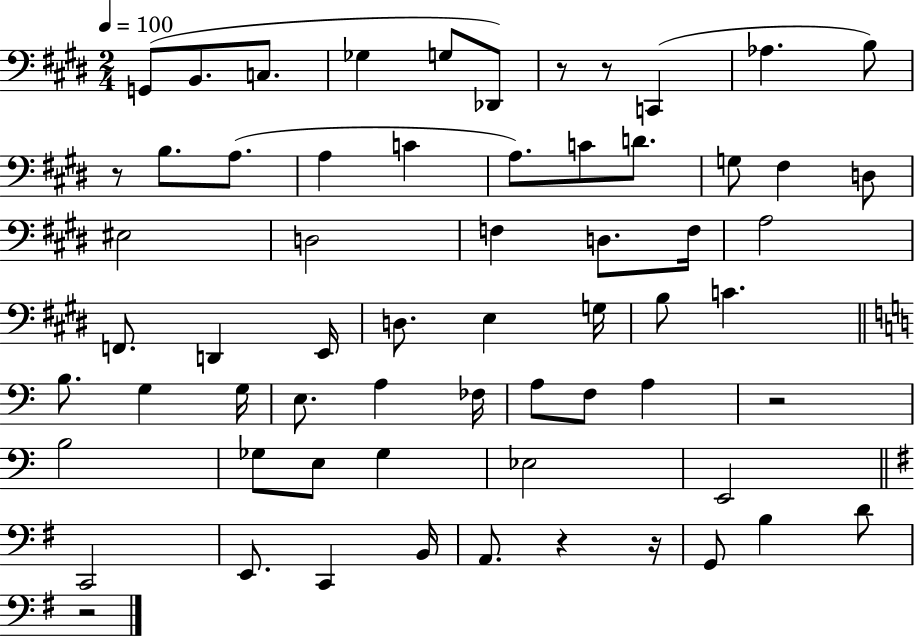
X:1
T:
M:2/4
L:1/8
Q:1/4=100
K:E clef=bass
(=G,, B,,3/2 =C,3/2 | _G,2 =G, _D,,) | z z (=C,,2 | _A,3 B,) |
z B,3/2 (A,3/2 | A,2 =C2 | A,3/2) =C =D3/2 | =G, F,2 =D, |
^E,4 | =D,4 | =F,2 =D,3/2 =F,/2 | A,4 |
=F,,3/2 =D,,2 E,,/2 | =D,3/2 E,2 =G,/2 | B, =C3 ||
K:C clef=bass
B,3/2 G,2 G,/2 | E,3/2 A,2 _F,/2 | A, F, A,2 | z4 |
B,4 | _G, E, _G,2 | _E,4 | E,,4 ||
K:G clef=bass
C,,4 | E,,3/2 C,,2 B,,/2 | A,,3/2 z2 z/2 | G,, B,2 D |
z4 |]